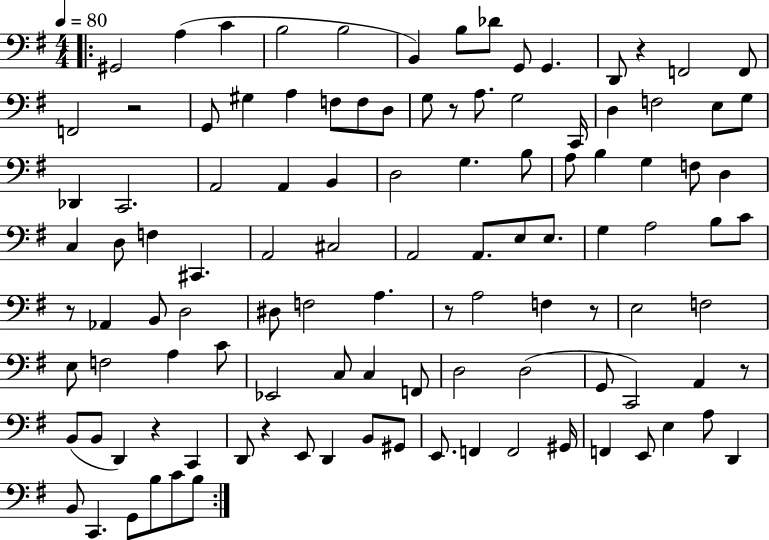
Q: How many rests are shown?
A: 9